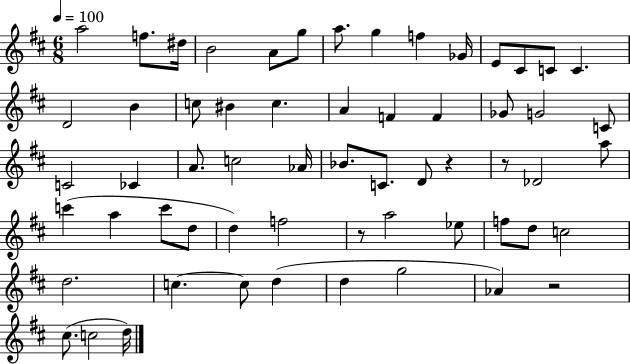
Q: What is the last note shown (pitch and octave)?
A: D5